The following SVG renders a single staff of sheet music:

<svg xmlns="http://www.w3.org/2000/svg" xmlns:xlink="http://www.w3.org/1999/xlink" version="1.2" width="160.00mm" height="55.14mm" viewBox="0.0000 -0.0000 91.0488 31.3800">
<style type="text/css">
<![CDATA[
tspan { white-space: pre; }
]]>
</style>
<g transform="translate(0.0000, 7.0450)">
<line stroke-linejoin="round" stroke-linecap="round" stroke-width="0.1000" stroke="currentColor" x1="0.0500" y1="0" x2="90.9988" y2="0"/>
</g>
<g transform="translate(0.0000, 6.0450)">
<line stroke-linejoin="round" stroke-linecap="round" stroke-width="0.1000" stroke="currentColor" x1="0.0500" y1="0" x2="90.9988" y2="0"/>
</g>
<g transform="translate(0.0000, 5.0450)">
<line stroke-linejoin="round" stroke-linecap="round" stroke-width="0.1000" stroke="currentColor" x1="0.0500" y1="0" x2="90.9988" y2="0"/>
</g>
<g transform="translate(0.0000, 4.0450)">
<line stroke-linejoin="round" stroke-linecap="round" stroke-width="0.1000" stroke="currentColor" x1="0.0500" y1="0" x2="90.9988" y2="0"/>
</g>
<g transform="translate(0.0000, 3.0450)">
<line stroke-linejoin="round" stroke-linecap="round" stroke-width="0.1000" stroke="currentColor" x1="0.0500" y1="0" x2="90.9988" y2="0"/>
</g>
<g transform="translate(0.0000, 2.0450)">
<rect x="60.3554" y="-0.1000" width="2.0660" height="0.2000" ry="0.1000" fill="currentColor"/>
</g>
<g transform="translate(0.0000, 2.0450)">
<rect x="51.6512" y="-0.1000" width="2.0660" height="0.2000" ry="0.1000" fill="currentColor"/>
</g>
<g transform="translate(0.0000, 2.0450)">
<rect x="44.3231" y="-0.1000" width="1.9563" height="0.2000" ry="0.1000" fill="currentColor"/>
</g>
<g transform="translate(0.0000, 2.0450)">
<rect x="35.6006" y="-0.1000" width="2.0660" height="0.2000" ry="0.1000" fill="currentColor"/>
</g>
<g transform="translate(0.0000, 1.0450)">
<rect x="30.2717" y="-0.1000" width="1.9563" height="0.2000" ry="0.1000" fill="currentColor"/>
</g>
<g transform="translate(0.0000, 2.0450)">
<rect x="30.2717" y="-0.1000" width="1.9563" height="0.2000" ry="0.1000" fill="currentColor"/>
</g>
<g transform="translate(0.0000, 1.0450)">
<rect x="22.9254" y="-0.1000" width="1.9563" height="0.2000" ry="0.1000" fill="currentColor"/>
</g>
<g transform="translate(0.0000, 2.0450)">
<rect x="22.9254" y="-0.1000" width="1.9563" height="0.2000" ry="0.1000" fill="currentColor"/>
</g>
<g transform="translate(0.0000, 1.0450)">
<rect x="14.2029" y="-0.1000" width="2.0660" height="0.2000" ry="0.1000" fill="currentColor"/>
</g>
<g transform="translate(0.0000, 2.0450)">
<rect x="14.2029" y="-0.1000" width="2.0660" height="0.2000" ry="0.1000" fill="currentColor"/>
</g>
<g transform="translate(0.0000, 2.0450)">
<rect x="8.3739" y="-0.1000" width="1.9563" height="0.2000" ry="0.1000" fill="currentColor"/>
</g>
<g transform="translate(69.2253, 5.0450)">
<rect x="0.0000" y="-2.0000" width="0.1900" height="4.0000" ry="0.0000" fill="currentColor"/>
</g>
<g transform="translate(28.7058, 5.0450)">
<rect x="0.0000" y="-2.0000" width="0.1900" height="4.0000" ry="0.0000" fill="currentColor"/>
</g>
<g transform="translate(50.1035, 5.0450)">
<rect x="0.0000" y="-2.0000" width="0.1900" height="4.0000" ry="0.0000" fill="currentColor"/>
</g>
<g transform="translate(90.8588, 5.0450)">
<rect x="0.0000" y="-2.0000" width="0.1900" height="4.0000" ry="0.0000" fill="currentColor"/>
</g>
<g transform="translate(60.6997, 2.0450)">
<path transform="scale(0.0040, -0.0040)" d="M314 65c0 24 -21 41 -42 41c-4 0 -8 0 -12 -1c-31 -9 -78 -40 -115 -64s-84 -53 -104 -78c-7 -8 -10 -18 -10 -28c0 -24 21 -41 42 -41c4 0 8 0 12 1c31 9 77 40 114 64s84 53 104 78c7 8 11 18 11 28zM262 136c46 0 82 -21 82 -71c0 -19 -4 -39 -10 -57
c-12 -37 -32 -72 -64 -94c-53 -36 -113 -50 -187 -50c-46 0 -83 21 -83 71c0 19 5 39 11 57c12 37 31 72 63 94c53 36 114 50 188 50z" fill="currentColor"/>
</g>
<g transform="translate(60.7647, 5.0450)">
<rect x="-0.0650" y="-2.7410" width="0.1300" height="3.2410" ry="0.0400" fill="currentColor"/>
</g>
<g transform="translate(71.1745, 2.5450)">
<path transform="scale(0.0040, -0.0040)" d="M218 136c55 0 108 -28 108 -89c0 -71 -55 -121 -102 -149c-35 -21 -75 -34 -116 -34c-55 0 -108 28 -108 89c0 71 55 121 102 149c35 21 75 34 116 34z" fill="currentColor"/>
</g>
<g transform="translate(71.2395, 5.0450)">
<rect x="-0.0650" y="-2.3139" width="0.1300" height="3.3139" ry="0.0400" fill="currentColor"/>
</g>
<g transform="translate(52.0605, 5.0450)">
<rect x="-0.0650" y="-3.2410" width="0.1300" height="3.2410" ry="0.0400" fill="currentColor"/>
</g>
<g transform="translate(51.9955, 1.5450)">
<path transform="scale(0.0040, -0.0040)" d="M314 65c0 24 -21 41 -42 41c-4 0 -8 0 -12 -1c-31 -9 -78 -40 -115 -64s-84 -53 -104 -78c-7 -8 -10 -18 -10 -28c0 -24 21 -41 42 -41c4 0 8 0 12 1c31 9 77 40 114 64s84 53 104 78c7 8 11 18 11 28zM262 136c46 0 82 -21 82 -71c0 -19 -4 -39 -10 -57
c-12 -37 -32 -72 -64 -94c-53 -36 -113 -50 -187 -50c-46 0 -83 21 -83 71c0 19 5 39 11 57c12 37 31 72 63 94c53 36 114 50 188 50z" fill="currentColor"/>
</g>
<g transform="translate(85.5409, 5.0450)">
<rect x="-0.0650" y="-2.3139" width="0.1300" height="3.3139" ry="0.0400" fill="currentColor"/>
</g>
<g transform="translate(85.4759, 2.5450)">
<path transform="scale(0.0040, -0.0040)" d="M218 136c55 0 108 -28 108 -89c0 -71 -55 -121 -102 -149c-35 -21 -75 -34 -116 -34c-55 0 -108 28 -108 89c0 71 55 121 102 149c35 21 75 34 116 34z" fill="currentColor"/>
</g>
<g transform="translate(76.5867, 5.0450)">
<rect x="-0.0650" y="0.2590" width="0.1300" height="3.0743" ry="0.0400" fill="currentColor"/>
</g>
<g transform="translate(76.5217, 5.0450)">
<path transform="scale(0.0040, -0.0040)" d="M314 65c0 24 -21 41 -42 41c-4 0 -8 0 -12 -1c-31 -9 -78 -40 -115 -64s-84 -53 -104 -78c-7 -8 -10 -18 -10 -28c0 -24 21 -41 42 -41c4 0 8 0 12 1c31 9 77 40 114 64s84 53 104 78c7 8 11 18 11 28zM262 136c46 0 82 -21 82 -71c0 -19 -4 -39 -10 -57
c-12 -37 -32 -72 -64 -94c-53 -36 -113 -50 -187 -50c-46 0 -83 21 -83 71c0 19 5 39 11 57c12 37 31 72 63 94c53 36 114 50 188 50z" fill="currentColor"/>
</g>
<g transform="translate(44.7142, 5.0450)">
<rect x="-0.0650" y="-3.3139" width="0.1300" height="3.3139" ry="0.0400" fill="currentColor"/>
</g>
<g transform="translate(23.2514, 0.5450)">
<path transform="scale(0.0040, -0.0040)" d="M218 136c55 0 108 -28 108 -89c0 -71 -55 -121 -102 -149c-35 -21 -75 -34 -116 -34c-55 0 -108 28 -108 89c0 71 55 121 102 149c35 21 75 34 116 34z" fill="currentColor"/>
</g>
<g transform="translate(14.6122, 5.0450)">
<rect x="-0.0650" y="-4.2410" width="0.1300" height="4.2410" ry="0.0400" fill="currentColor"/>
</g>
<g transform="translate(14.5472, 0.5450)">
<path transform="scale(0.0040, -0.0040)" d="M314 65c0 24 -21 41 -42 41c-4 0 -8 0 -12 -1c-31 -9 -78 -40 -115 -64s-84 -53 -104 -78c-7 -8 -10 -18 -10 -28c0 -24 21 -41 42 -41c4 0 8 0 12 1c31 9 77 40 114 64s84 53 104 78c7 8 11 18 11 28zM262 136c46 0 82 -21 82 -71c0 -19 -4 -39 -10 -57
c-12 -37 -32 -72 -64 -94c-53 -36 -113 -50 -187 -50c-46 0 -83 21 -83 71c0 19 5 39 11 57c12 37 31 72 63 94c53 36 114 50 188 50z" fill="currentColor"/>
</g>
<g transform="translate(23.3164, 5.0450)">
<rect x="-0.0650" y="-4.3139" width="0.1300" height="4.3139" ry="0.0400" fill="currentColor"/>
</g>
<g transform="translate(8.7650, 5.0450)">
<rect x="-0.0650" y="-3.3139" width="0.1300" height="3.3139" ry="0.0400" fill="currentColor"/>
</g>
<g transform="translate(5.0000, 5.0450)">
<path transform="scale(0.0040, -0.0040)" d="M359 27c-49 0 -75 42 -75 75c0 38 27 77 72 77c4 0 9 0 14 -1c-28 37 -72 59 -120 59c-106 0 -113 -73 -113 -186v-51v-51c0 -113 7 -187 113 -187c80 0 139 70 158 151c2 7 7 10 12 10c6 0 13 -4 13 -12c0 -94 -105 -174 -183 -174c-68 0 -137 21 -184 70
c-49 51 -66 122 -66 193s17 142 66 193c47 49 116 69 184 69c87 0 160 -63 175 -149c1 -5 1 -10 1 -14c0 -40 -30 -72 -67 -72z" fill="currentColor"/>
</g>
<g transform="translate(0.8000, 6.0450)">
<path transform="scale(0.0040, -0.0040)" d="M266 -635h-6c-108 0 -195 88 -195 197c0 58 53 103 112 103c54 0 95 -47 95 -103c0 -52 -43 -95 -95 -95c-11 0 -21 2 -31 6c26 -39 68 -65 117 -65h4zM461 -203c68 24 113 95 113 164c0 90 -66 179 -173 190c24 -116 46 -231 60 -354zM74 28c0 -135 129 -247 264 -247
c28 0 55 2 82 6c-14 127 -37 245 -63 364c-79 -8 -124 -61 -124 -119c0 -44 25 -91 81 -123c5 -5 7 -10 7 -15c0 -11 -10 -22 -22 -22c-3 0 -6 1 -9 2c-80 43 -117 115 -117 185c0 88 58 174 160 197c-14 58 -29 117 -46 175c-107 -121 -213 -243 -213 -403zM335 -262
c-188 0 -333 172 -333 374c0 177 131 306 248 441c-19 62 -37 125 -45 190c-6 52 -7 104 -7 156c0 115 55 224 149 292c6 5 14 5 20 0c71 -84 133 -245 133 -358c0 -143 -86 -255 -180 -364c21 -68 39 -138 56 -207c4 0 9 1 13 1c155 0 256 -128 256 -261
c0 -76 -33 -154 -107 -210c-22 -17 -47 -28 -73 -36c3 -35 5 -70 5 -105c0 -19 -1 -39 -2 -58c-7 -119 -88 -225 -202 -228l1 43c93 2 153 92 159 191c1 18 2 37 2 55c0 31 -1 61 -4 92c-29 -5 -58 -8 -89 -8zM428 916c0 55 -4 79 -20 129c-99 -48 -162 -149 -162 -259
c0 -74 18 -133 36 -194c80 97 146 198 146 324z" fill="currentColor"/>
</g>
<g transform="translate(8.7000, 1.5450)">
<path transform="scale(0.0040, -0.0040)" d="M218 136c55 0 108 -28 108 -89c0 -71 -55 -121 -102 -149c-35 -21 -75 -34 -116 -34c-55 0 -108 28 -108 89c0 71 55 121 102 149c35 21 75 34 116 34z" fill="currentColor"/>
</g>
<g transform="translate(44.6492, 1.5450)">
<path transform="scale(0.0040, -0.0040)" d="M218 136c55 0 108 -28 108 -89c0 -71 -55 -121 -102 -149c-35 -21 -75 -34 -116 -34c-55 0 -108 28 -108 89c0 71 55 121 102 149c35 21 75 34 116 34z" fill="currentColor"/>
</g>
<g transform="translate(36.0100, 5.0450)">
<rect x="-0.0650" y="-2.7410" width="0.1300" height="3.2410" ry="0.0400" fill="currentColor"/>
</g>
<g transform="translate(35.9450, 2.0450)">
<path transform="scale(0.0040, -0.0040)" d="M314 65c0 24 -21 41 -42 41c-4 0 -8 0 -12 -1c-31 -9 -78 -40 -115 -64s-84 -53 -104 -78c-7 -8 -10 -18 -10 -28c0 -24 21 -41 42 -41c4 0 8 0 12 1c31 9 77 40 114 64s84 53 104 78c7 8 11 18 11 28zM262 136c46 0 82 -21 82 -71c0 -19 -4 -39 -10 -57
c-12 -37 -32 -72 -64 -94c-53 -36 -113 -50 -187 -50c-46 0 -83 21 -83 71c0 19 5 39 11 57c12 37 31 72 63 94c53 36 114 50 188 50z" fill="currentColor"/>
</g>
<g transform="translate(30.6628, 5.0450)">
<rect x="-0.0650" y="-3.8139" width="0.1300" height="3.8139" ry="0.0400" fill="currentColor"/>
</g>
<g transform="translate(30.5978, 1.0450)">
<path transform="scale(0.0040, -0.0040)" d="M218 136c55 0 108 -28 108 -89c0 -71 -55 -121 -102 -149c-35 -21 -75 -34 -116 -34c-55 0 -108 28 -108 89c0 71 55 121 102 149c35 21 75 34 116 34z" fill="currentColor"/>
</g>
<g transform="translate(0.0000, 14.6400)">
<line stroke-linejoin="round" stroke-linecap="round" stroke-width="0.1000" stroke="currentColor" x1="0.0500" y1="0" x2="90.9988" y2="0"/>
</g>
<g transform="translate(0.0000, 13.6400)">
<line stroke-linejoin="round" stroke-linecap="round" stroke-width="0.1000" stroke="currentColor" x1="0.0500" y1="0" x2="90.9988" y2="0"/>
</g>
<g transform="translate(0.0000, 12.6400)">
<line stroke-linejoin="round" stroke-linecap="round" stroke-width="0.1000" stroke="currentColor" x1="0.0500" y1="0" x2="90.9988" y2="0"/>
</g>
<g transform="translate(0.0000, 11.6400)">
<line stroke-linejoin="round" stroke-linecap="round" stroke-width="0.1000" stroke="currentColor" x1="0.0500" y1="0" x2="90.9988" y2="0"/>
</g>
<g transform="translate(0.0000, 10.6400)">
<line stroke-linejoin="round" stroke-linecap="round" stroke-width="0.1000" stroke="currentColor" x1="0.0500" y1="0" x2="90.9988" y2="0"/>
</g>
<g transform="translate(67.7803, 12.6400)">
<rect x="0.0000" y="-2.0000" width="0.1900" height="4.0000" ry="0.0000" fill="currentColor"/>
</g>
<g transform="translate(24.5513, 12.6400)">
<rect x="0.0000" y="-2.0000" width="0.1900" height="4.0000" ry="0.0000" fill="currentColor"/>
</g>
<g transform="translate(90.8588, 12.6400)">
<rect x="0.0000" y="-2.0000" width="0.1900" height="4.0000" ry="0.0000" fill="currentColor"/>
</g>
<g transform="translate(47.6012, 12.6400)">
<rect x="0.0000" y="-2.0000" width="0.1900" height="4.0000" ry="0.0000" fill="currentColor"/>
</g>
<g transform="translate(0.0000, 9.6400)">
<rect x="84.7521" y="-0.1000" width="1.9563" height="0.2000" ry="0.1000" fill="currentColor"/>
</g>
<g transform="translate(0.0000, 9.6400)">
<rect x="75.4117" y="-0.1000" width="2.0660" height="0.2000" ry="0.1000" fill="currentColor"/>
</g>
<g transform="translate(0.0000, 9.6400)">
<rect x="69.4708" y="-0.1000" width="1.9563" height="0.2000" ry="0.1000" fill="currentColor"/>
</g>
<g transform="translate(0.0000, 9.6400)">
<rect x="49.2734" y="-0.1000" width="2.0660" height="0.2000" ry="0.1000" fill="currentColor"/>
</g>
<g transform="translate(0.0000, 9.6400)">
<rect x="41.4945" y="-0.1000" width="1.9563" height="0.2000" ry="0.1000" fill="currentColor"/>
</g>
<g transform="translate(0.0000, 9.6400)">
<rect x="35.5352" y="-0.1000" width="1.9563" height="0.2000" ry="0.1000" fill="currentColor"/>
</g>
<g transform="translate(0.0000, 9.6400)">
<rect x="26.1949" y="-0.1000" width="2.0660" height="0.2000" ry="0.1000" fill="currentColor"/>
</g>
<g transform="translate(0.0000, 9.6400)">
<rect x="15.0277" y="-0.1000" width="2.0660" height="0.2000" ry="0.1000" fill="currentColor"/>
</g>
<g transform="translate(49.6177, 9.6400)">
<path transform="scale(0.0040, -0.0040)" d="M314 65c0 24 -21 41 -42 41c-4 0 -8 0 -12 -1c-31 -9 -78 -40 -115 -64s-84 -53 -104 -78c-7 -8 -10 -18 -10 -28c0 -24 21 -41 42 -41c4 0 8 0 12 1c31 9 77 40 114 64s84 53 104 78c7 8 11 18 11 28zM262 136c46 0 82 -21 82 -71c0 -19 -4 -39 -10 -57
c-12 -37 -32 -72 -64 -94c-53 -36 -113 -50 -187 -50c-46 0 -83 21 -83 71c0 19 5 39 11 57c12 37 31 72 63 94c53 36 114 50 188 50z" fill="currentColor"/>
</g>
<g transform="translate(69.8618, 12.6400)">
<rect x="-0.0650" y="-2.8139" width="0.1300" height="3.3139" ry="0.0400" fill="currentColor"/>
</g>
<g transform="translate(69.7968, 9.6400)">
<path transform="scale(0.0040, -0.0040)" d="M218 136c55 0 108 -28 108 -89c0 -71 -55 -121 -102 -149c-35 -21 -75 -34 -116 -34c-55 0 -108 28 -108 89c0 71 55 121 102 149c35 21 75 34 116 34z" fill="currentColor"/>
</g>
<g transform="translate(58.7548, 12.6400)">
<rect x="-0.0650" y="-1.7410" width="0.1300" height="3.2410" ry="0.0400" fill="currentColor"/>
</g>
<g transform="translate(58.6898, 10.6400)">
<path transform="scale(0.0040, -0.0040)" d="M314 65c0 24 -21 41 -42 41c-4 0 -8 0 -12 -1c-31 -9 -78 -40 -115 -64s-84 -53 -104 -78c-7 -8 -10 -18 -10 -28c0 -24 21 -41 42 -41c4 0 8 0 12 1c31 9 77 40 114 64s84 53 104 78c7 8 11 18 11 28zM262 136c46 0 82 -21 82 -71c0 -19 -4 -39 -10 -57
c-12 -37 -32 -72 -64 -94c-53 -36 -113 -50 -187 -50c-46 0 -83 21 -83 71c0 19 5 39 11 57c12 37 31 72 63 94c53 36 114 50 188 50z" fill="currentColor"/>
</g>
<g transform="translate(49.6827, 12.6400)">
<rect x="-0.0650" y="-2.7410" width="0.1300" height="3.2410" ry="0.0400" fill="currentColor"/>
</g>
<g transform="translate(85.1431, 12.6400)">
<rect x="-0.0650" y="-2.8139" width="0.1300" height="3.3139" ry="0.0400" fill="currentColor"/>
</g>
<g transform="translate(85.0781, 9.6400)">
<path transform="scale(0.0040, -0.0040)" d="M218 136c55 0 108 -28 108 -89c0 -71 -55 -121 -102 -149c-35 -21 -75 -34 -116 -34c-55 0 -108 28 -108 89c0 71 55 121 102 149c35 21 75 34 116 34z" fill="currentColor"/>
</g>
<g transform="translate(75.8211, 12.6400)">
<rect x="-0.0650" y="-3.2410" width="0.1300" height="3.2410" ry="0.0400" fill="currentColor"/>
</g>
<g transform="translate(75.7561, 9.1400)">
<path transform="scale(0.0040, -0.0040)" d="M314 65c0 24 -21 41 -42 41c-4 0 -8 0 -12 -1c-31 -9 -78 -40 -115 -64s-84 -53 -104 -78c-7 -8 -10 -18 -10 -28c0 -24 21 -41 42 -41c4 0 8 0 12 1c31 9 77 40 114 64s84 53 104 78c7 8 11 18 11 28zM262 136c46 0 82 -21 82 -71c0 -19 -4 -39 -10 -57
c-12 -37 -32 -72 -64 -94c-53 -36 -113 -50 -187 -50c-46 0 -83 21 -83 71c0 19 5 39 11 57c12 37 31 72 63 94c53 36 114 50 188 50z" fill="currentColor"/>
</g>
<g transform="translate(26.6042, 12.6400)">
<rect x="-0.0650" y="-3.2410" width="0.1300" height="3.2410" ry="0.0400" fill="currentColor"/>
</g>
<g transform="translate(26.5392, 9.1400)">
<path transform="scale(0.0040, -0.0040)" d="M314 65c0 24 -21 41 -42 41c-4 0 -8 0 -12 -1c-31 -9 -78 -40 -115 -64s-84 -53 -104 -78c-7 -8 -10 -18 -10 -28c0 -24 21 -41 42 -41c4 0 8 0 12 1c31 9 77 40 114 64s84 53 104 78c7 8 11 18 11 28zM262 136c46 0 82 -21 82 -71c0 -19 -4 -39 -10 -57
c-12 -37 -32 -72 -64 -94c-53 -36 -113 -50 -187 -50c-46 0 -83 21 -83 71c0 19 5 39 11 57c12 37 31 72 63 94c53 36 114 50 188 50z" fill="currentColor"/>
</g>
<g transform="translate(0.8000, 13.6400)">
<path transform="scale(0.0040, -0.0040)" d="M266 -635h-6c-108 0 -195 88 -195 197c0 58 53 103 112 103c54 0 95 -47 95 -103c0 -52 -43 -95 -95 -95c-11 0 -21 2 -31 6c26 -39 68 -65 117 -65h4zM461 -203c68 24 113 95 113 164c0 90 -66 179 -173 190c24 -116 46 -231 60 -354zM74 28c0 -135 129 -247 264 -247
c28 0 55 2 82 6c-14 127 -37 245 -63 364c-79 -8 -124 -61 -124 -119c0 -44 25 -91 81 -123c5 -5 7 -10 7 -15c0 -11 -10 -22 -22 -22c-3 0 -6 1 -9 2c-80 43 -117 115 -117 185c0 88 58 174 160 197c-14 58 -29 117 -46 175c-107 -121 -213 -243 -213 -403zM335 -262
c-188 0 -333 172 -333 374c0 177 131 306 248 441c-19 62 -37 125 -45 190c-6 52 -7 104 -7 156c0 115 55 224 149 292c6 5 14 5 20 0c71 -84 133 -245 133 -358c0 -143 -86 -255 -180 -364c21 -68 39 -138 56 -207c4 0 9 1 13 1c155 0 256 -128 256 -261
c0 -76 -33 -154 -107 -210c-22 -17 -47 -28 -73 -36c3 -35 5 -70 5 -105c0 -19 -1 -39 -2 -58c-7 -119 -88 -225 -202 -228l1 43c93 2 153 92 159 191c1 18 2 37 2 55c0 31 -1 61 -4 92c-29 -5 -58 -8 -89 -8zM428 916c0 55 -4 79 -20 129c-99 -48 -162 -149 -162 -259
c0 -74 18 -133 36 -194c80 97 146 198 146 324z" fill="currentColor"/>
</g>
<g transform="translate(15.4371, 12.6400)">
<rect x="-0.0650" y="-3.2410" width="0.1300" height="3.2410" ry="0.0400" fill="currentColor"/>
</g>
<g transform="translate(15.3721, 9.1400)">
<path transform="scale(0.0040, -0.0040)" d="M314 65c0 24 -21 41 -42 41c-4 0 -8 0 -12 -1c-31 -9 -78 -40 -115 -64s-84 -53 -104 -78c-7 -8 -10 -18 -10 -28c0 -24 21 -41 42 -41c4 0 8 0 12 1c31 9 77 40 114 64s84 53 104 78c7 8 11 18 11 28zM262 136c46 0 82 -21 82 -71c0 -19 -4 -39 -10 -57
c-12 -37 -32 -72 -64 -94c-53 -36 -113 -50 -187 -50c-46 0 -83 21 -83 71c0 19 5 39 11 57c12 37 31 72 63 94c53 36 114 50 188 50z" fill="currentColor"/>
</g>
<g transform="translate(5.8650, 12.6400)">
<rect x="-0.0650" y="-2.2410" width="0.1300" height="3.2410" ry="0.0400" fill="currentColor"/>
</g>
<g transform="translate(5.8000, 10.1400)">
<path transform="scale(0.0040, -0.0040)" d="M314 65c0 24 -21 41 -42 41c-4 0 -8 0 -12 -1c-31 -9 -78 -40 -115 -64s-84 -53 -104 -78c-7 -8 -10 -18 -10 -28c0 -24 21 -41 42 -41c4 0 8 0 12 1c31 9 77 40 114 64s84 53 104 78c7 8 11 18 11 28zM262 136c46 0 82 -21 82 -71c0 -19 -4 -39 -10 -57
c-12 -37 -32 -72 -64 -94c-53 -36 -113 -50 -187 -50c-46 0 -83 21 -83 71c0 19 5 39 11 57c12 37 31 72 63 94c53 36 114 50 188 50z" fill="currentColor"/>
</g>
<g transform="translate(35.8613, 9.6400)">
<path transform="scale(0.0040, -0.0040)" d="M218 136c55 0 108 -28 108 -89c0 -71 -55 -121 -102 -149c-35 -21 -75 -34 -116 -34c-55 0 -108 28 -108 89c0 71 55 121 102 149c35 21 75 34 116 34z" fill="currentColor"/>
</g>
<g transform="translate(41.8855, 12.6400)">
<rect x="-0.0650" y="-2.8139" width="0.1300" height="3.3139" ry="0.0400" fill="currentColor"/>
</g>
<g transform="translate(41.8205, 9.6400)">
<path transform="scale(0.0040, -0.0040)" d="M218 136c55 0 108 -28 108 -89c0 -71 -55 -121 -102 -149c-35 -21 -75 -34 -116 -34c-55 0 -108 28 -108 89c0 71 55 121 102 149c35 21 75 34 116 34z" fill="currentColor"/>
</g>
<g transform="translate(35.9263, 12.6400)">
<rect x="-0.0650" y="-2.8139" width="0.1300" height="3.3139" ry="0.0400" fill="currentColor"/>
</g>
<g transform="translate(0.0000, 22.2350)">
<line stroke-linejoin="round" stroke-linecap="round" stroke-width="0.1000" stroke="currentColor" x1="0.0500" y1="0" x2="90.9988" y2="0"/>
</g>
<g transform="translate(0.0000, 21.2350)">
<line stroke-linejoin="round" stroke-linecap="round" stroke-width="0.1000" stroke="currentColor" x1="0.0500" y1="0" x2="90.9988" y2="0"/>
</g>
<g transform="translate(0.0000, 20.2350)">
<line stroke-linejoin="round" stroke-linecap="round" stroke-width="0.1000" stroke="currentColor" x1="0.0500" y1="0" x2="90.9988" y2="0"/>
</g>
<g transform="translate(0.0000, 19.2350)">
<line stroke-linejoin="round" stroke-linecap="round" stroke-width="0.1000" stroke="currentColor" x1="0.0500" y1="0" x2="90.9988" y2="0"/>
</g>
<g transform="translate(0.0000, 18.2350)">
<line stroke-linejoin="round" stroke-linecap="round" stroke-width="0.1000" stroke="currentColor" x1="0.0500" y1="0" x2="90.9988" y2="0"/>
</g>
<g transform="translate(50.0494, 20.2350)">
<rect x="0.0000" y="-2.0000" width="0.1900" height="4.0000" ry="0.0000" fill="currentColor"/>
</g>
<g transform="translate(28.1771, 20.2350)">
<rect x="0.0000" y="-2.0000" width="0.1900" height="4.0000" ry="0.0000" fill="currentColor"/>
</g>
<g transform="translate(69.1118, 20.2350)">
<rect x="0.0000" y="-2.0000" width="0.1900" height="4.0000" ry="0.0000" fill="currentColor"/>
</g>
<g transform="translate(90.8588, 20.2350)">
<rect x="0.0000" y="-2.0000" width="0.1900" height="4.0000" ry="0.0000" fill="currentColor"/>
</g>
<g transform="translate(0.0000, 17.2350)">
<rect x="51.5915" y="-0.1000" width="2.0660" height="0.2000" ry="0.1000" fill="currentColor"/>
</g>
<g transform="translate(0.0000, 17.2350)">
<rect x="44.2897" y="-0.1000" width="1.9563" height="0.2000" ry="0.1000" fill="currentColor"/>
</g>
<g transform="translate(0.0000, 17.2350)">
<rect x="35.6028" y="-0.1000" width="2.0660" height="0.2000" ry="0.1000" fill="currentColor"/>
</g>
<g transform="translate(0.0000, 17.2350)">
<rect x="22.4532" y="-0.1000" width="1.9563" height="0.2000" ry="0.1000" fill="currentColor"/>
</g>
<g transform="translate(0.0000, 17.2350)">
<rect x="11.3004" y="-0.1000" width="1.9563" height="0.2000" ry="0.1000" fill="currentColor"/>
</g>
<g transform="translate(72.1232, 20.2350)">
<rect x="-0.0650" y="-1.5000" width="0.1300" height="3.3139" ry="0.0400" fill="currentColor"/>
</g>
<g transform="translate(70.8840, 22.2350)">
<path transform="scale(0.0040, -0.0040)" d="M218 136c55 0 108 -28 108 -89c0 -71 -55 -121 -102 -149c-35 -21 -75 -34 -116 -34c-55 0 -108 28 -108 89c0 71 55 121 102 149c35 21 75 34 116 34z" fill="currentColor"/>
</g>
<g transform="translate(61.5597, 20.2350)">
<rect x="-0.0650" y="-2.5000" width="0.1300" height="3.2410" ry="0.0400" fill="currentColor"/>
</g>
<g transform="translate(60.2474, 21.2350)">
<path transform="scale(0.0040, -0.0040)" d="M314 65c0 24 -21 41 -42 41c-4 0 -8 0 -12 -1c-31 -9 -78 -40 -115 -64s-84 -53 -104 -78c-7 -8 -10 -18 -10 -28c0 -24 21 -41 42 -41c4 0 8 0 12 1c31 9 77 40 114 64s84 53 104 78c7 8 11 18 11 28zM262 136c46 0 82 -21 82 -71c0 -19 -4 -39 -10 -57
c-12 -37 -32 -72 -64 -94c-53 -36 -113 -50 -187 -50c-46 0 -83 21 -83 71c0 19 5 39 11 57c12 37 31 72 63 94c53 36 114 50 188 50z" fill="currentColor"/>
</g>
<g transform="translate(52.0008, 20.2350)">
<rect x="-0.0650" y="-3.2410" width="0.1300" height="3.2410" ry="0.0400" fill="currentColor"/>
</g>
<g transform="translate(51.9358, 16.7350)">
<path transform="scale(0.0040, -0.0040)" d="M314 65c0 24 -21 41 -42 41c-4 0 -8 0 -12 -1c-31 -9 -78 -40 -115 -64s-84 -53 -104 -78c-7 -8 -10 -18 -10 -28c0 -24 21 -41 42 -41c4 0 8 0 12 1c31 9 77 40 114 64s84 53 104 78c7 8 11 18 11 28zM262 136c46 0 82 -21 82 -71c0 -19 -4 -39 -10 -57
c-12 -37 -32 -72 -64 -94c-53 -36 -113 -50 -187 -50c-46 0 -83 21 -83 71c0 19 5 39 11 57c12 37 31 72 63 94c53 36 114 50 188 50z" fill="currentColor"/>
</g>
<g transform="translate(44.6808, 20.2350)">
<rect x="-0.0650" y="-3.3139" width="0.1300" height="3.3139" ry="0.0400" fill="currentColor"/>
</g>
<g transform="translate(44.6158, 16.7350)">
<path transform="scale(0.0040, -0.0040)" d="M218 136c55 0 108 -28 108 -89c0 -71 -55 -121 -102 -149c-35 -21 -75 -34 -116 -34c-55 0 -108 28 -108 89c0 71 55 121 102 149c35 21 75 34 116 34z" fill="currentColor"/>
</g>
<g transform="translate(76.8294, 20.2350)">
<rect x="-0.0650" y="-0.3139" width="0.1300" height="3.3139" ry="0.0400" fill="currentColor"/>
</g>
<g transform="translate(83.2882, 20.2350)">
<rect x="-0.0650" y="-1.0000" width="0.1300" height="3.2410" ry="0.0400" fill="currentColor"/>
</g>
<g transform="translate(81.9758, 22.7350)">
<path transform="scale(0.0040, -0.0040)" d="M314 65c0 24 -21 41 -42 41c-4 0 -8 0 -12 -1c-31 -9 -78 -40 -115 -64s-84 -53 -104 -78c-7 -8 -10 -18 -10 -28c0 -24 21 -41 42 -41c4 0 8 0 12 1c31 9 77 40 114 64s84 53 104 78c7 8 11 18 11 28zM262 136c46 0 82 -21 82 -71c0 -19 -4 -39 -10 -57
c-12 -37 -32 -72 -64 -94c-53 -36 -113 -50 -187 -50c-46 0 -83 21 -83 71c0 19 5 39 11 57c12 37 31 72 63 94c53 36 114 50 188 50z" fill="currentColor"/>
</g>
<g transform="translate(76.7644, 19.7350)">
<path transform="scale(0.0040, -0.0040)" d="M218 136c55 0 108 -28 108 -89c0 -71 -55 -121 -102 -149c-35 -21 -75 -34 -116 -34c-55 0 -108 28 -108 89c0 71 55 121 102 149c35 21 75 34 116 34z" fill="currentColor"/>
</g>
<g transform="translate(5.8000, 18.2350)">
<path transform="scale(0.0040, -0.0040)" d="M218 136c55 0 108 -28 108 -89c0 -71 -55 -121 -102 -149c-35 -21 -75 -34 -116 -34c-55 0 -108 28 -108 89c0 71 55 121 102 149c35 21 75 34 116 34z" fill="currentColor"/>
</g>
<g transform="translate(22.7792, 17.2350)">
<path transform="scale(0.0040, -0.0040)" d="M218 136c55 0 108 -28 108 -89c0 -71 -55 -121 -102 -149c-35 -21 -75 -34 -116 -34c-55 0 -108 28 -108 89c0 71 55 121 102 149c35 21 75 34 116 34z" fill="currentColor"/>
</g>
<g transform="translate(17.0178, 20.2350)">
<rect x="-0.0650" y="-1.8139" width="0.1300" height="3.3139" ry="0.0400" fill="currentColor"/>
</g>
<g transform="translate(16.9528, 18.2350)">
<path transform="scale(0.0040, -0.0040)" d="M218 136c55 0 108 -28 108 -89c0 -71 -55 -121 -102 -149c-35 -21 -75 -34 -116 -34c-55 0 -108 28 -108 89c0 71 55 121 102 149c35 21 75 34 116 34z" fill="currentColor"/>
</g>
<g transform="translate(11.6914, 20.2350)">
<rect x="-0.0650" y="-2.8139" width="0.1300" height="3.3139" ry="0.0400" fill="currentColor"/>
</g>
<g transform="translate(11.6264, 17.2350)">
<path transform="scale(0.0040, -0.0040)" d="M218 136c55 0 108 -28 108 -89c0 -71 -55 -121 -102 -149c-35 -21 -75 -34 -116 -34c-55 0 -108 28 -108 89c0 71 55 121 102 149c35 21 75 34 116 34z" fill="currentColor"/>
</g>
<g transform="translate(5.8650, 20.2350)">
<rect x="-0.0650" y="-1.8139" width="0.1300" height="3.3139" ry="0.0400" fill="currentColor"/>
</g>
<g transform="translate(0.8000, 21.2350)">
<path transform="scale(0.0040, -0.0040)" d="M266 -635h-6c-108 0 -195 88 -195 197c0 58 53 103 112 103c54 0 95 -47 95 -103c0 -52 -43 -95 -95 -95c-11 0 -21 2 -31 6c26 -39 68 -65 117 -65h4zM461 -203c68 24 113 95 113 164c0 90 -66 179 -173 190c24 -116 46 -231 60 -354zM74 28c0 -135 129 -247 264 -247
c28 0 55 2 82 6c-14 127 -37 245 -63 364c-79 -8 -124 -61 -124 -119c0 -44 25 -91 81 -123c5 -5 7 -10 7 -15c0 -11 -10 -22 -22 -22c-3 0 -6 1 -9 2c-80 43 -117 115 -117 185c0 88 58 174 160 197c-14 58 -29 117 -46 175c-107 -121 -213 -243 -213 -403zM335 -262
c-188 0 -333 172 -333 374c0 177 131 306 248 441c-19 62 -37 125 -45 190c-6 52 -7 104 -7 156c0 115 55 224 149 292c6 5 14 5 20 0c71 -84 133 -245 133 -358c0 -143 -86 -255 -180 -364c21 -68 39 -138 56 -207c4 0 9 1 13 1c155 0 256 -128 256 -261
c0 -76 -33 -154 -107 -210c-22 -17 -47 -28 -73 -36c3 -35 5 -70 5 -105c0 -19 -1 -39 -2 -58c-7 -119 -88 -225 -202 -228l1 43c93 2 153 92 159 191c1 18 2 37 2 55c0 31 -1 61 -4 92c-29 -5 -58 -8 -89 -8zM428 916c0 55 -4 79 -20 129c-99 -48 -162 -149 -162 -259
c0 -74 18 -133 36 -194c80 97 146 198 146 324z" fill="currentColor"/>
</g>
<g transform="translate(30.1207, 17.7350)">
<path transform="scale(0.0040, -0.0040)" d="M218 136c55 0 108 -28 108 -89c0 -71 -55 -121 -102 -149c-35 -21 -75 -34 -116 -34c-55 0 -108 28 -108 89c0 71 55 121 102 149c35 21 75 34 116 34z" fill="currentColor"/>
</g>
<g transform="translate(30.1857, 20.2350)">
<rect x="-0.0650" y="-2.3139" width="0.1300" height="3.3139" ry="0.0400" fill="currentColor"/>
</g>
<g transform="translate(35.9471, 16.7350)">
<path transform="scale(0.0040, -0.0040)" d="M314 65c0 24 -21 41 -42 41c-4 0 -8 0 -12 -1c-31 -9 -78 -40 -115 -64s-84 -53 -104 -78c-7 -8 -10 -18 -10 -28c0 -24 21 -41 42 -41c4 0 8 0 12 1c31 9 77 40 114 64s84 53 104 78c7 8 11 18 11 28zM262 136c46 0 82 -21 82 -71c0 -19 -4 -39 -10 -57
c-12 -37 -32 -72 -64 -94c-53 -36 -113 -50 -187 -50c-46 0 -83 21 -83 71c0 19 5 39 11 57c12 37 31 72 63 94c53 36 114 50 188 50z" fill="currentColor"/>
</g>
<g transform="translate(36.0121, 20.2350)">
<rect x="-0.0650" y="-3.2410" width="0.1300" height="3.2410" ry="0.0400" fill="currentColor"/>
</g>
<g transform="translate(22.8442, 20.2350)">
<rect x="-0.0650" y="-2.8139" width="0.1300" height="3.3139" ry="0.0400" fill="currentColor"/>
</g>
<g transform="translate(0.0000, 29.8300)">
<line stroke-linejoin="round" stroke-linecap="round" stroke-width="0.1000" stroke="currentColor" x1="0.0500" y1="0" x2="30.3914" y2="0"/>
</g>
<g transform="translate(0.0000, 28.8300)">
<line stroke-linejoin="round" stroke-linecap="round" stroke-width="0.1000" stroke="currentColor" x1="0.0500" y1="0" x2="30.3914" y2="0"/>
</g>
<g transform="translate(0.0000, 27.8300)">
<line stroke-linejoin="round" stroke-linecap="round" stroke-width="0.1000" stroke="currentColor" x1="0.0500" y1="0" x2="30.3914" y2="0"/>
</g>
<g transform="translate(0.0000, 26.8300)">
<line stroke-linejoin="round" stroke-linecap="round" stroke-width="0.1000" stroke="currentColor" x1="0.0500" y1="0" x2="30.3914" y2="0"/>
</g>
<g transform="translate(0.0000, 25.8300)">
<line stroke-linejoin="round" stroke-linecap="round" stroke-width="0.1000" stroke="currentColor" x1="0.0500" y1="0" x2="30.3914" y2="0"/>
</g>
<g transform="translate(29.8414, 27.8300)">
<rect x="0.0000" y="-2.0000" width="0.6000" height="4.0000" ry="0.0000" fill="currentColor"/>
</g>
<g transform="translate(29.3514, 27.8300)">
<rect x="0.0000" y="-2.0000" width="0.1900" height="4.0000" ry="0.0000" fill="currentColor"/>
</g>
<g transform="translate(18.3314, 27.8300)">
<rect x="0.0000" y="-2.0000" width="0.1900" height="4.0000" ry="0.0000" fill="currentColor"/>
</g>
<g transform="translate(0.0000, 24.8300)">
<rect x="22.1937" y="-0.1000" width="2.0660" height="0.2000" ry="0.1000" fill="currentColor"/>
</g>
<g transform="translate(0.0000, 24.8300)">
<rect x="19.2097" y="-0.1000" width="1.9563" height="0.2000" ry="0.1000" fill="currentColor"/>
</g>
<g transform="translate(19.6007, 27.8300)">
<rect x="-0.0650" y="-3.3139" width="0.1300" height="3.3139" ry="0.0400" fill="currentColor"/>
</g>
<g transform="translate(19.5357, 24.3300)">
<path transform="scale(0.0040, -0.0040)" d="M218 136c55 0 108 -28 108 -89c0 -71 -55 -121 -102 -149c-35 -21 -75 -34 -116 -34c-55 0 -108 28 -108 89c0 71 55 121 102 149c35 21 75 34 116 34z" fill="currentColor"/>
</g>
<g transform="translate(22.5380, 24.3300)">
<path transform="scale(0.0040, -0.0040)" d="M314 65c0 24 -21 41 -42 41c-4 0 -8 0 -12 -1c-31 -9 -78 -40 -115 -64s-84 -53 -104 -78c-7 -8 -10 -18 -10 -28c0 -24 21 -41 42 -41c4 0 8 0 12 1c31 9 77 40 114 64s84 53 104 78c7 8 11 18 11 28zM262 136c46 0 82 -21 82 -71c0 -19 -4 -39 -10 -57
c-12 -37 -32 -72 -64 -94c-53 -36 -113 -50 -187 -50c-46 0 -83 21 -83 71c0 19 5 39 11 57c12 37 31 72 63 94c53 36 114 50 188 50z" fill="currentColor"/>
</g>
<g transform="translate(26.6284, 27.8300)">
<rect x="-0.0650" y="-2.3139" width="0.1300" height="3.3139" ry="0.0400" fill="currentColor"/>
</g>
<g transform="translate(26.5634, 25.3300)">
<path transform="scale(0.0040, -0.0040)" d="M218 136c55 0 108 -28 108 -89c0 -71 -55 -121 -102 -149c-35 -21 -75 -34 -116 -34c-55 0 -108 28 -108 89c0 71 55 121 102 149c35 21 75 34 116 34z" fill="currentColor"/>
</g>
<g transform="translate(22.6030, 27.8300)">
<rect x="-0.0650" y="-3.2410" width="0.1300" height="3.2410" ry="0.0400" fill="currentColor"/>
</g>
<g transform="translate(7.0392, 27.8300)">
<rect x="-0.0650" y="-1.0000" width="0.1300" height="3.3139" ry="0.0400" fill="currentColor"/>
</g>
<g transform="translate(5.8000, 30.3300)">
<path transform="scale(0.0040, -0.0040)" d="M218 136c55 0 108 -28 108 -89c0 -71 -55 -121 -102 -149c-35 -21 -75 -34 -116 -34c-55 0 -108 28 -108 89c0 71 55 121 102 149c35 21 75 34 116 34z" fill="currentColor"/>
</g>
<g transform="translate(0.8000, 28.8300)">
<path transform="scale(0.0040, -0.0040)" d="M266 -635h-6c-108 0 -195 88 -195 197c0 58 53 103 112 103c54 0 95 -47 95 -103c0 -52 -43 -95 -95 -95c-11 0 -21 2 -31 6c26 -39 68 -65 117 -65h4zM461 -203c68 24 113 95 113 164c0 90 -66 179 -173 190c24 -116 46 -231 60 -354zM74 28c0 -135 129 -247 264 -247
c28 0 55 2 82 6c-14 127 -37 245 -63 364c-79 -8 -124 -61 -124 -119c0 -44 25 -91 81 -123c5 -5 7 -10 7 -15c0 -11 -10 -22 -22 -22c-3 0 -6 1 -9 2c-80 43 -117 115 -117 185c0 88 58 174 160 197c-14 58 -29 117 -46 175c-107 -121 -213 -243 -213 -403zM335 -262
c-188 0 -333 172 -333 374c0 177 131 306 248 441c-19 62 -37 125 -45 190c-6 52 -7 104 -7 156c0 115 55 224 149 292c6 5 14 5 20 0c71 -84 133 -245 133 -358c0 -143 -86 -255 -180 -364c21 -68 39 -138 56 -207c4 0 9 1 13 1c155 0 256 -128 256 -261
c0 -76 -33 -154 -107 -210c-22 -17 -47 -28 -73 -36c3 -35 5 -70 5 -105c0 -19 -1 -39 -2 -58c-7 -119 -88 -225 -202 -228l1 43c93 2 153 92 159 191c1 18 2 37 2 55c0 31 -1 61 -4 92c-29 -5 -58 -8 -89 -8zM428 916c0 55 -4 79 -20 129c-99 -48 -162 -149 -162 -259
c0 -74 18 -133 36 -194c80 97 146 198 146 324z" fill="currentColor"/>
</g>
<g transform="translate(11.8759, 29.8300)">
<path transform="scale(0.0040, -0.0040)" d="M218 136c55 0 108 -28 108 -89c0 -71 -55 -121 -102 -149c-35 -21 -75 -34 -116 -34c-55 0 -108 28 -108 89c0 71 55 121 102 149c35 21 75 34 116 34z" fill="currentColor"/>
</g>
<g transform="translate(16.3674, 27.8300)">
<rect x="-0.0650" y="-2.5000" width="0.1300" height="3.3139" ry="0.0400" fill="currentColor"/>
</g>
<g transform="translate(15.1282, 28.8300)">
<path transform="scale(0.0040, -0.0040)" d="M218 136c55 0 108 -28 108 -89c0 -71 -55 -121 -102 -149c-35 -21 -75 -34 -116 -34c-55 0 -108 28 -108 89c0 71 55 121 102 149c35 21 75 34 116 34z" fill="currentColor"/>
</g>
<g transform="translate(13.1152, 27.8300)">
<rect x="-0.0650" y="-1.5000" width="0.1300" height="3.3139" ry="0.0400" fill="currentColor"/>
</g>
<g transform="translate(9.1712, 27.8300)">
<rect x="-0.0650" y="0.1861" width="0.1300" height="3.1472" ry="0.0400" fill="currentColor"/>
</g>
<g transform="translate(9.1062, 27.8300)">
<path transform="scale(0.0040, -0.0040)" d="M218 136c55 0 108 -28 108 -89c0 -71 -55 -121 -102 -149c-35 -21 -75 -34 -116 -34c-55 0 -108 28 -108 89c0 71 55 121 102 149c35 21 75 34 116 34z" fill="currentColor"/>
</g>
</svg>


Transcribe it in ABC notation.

X:1
T:
M:C
L:1/8
K:C
b2 d'4 d'2 | c'2 a4 b2 | b4 a4 | g2 B4 g2 |
g4 b4 | b4 a2 a2 | a4 f4 | a2 b4 a2 |
f2 a2 f2 a2 | g2 b4 b2 | b4 G4 | E2 c2 D4 |
D2 B2 E2 G2 | b2 b4 g2 |]